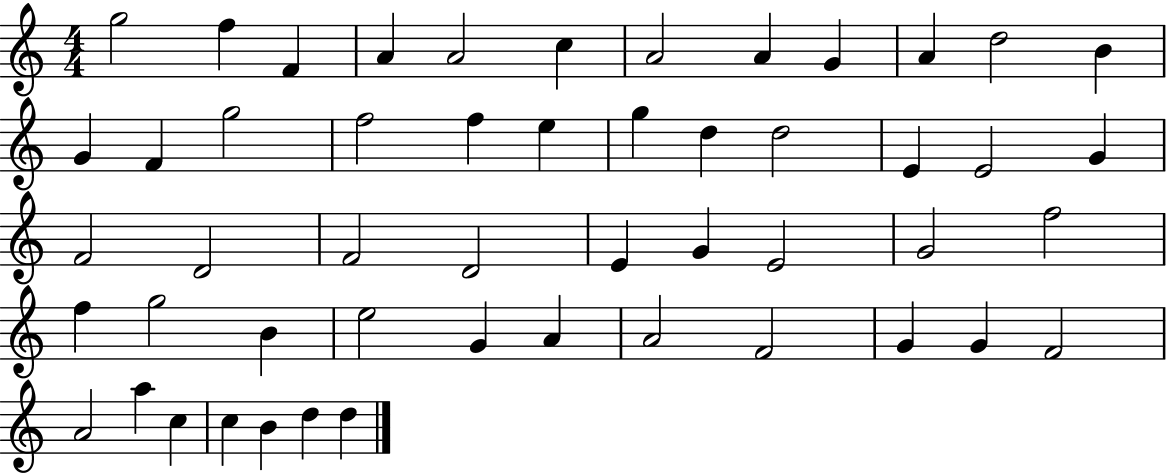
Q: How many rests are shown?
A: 0